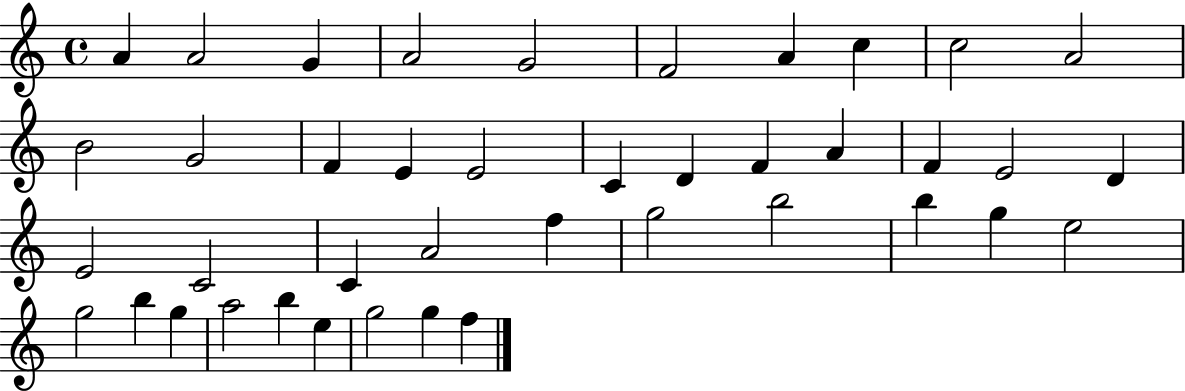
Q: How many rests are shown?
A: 0